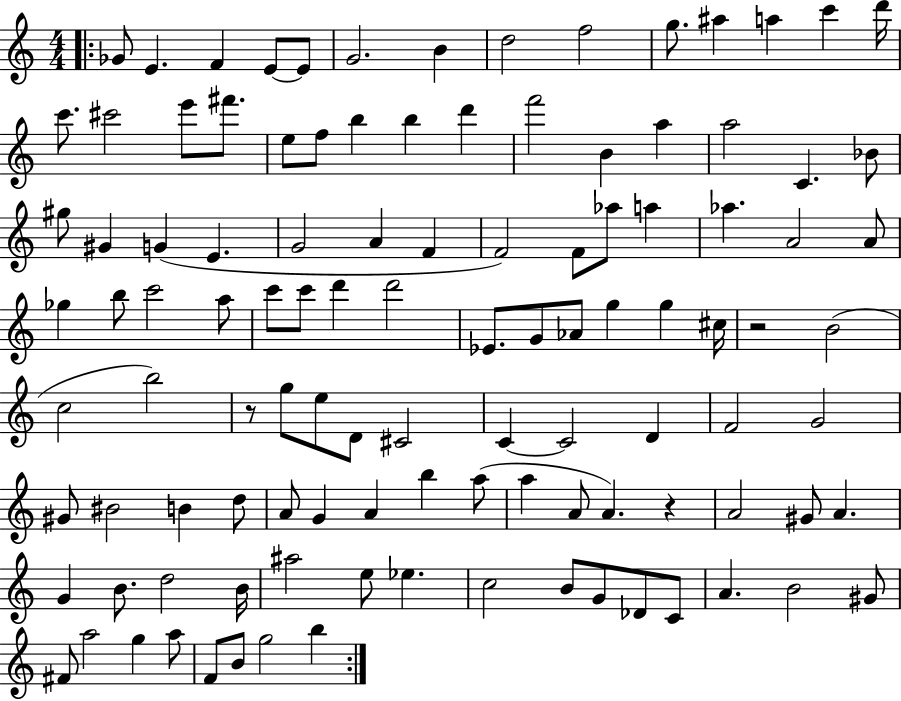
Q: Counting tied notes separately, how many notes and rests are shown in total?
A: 110